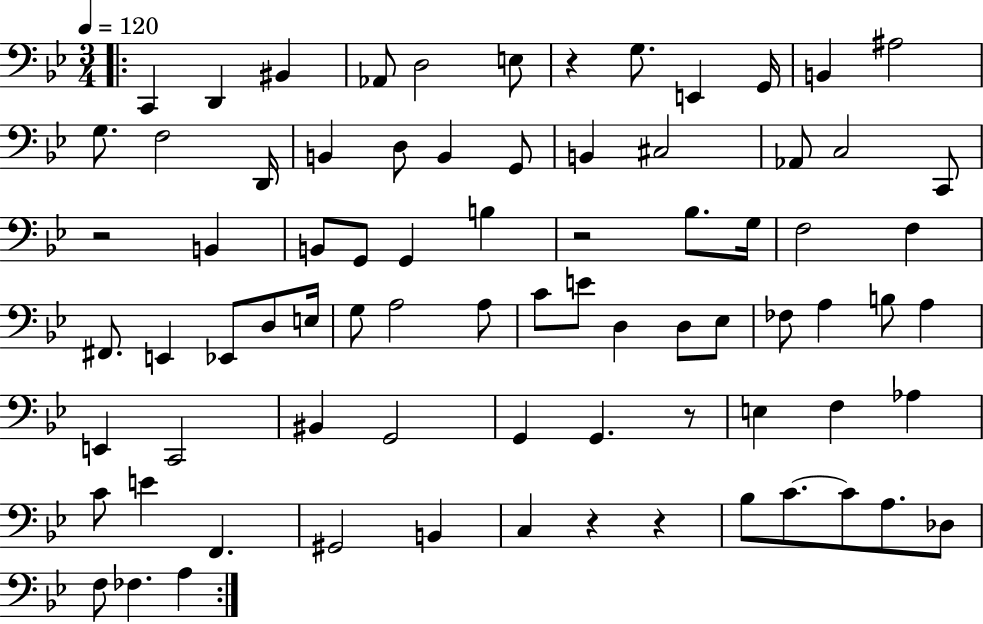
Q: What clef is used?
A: bass